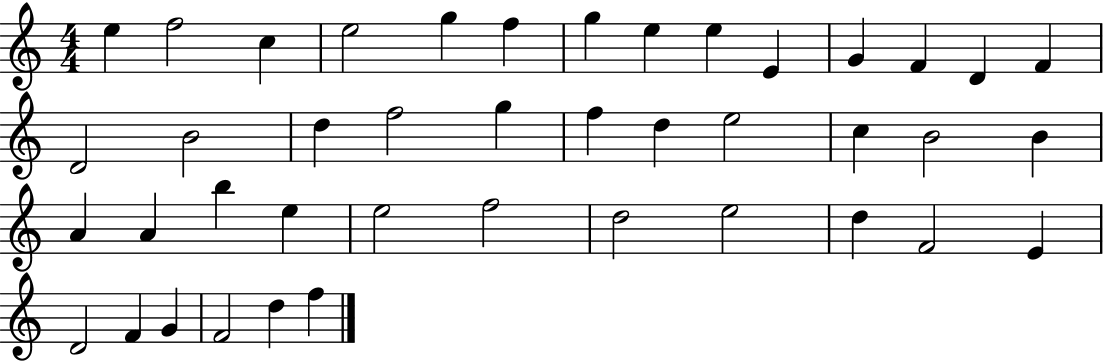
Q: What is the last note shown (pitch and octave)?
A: F5